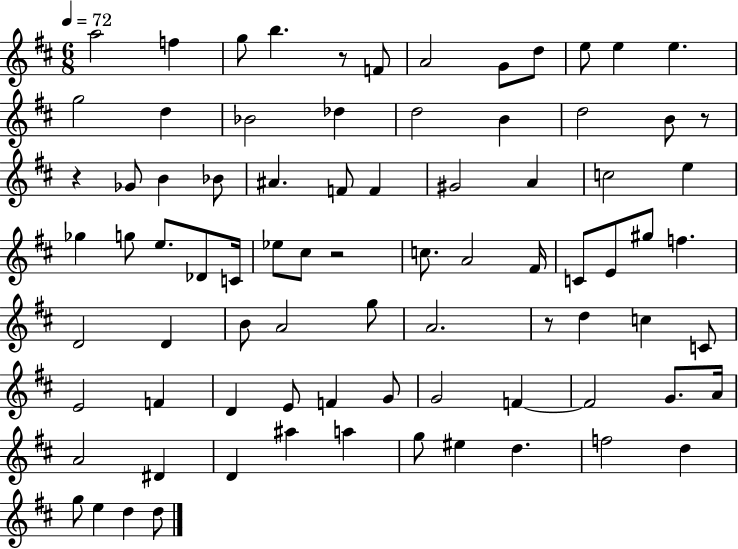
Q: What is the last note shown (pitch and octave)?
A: D5